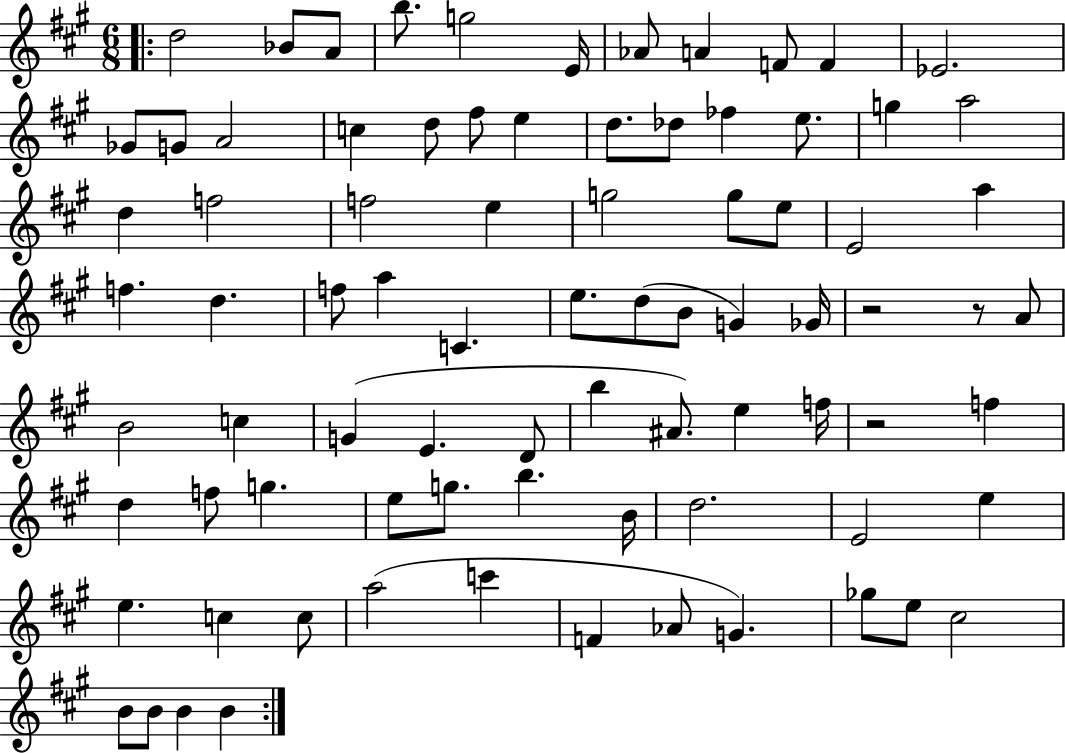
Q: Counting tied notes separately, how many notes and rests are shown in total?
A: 82